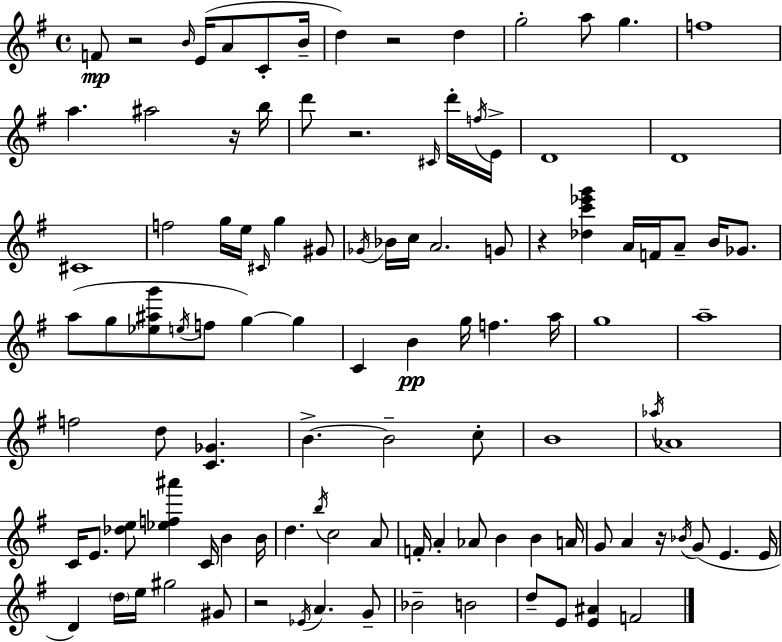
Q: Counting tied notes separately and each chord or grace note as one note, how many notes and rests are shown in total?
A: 107